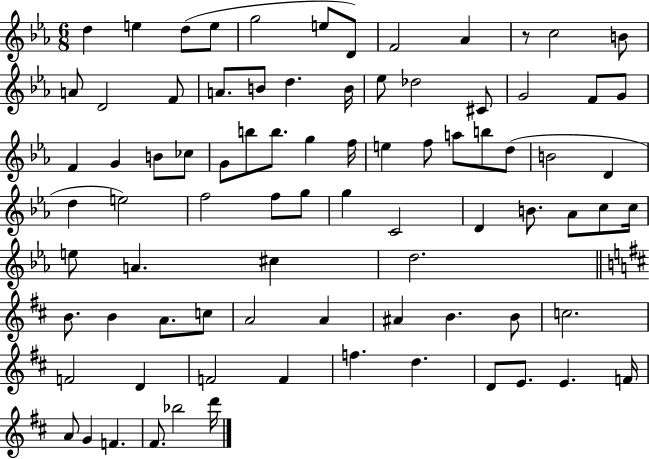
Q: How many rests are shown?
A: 1